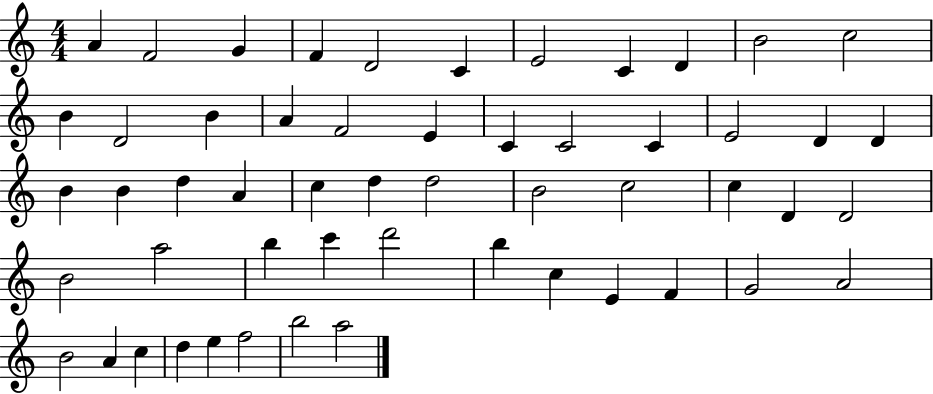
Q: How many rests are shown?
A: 0